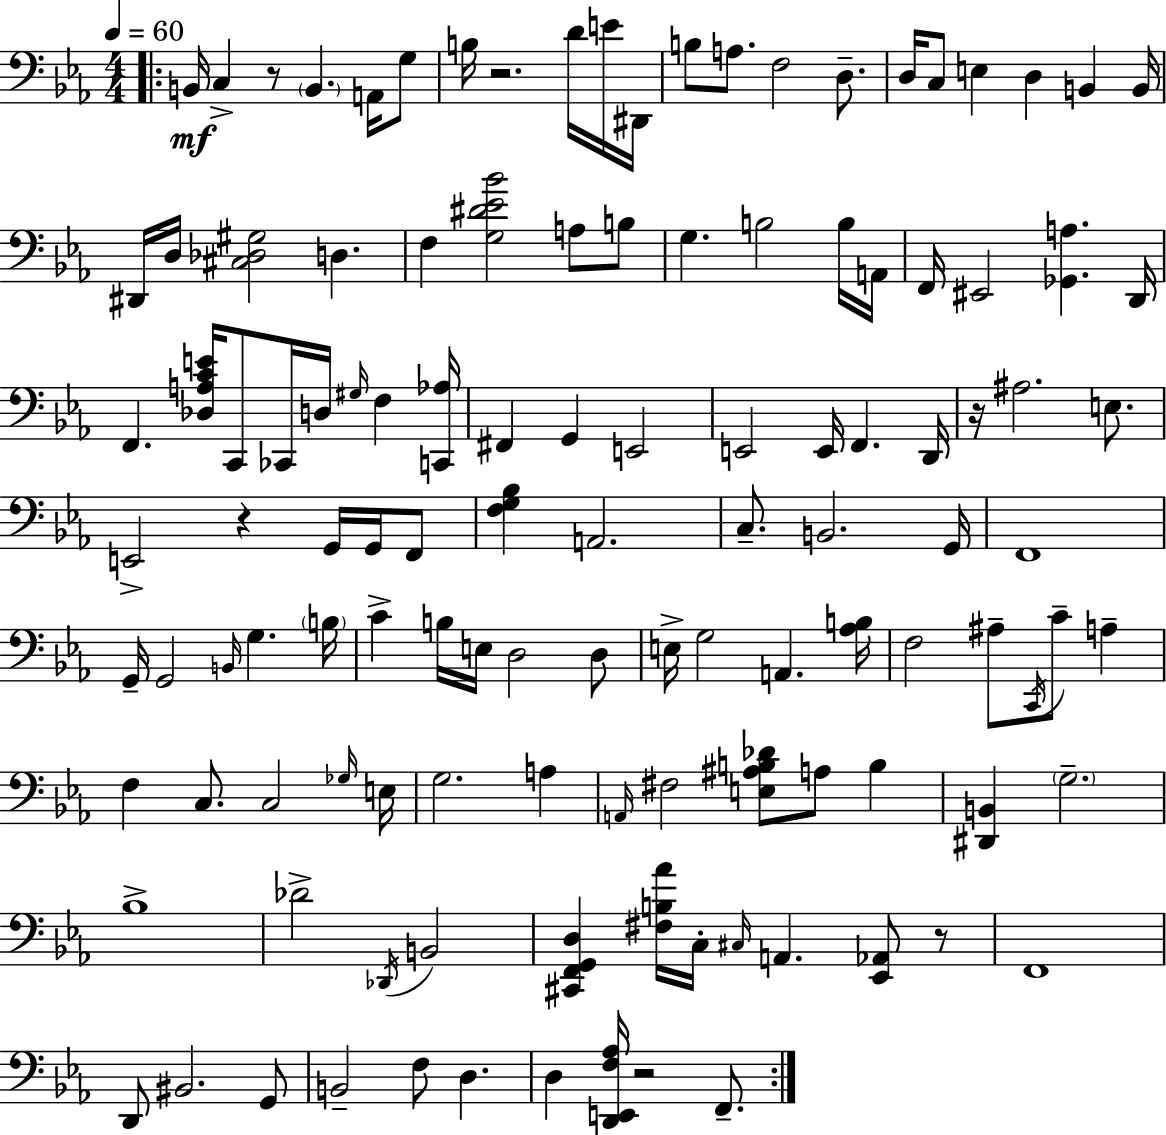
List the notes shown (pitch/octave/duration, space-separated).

B2/s C3/q R/e B2/q. A2/s G3/e B3/s R/h. D4/s E4/s D#2/s B3/e A3/e. F3/h D3/e. D3/s C3/e E3/q D3/q B2/q B2/s D#2/s D3/s [C#3,Db3,G#3]/h D3/q. F3/q [G3,D#4,Eb4,Bb4]/h A3/e B3/e G3/q. B3/h B3/s A2/s F2/s E#2/h [Gb2,A3]/q. D2/s F2/q. [Db3,A3,C4,E4]/s C2/e Cb2/s D3/s {G#3/s} F3/q [C2,Ab3]/s F#2/q G2/q E2/h E2/h E2/s F2/q. D2/s R/s A#3/h. E3/e. E2/h R/q G2/s G2/s F2/e [F3,G3,Bb3]/q A2/h. C3/e. B2/h. G2/s F2/w G2/s G2/h {B2/s} G3/q. B3/s C4/q B3/s E3/s D3/h D3/e E3/s G3/h A2/q. [Ab3,B3]/s F3/h A#3/e {C2/s} C4/e A3/q F3/q C3/e. C3/h {Gb3/s} E3/s G3/h. A3/q {A2/s} F#3/h [E3,A#3,B3,Db4]/e A3/e B3/q [D#2,B2]/q G3/h. Bb3/w Db4/h {Db2/s} B2/h [C#2,F2,G2,D3]/q [F#3,B3,Ab4]/s C3/s {C#3/s} A2/q. [Eb2,Ab2]/e R/e F2/w D2/e B#2/h. G2/e B2/h F3/e D3/q. D3/q [D2,E2,F3,Ab3]/s R/h F2/e.